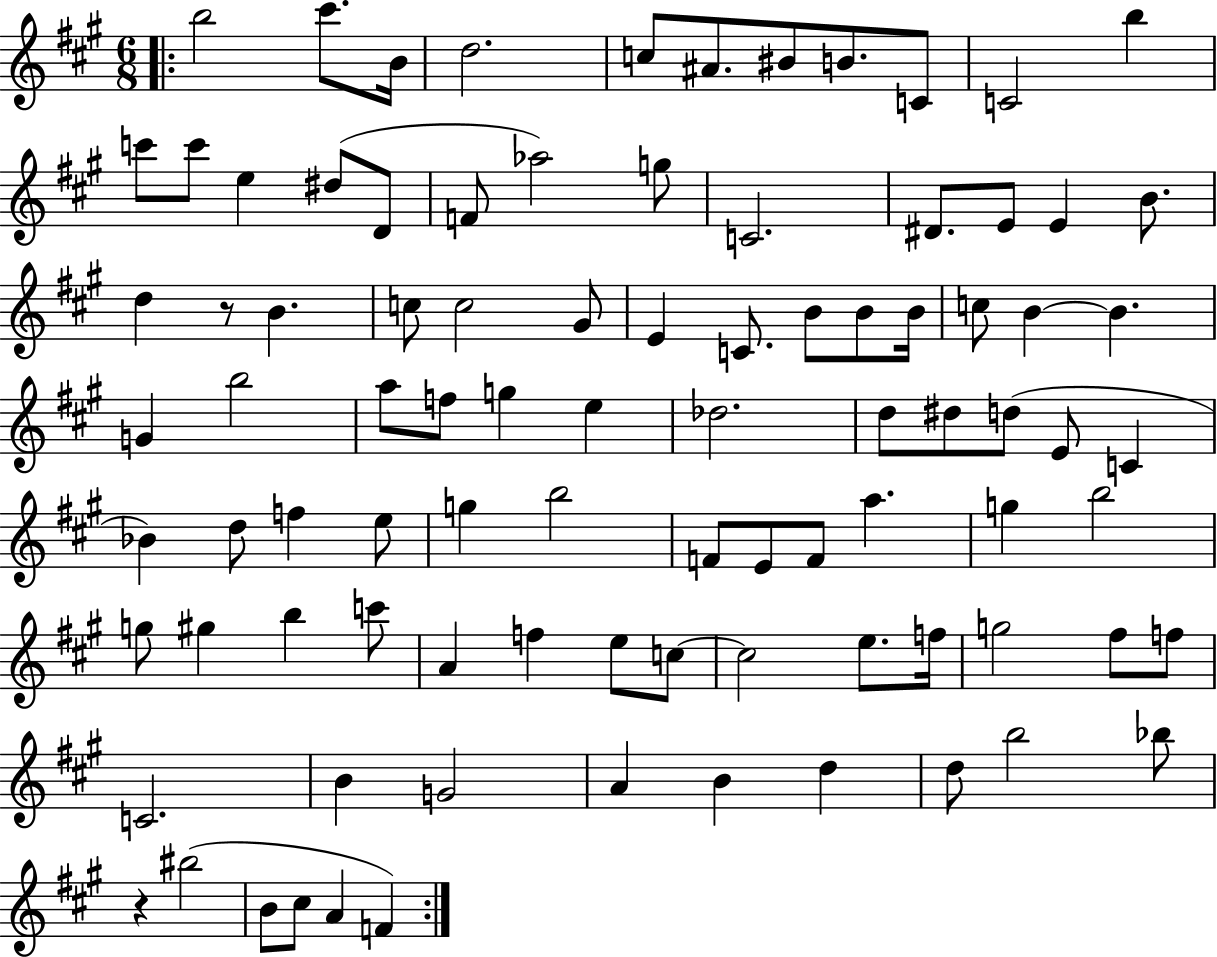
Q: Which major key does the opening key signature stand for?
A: A major